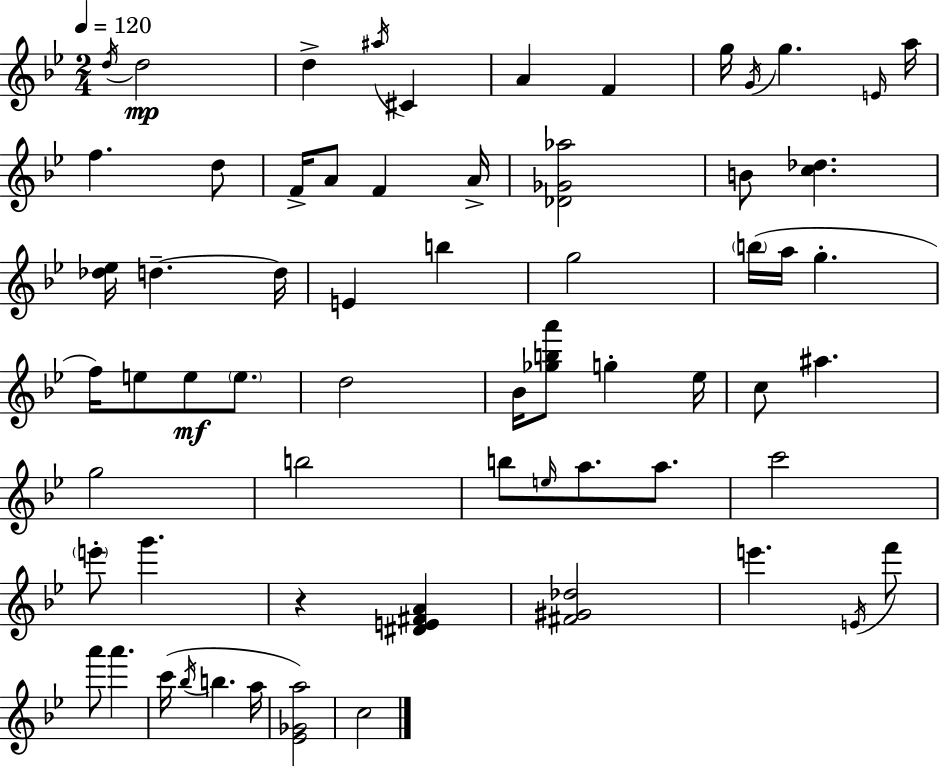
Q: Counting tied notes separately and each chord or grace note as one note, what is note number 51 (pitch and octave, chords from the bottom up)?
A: [D#4,E4,F#4,A4]